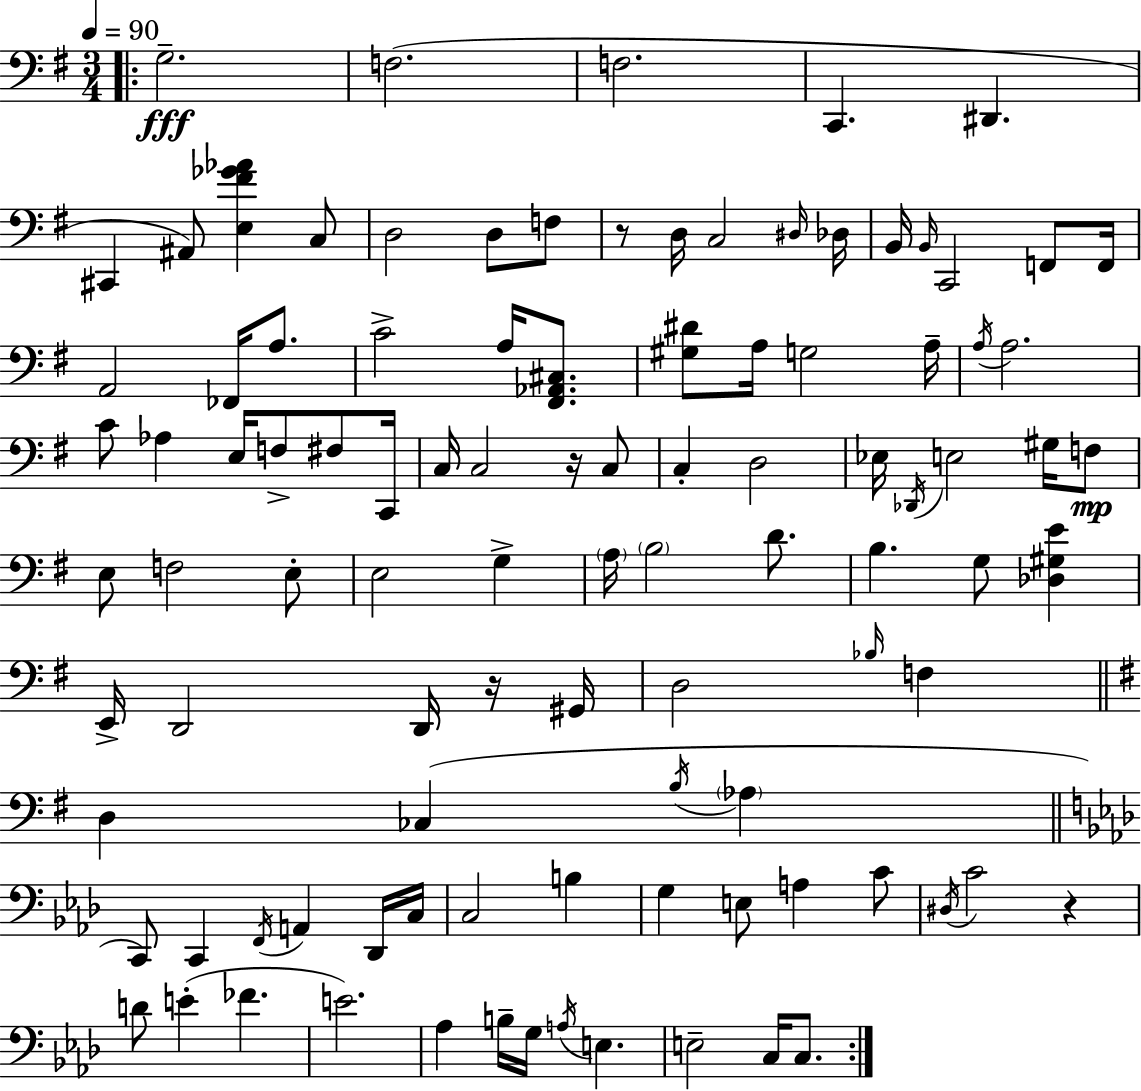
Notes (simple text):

G3/h. F3/h. F3/h. C2/q. D#2/q. C#2/q A#2/e [E3,F#4,Gb4,Ab4]/q C3/e D3/h D3/e F3/e R/e D3/s C3/h {D#3/s} Db3/s B2/s {B2/s} C2/h F2/e F2/s A2/h Fb2/s A3/e. C4/h A3/s [F#2,Ab2,C#3]/e. [G#3,D#4]/e A3/s G3/h A3/s {A3/s} A3/h. C4/e Ab3/q E3/s F3/e F#3/e C2/s C3/s C3/h R/s C3/e C3/q D3/h Eb3/s {Db2/s} E3/h G#3/s F3/e E3/e F3/h E3/e E3/h G3/q A3/s B3/h D4/e. B3/q. G3/e [Db3,G#3,E4]/q E2/s D2/h D2/s R/s G#2/s D3/h {Bb3/s} F3/q D3/q Cb3/q {B3/s} Ab3/q C2/e C2/q {F2/s} A2/q Db2/s C3/s C3/h B3/q G3/q E3/e A3/q C4/e {D#3/s} C4/h R/q D4/e E4/q Fb4/q. E4/h. Ab3/q B3/s G3/s {A3/s} E3/q. E3/h C3/s C3/e.